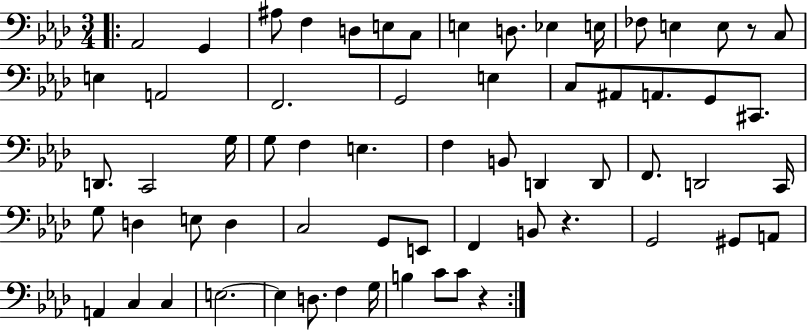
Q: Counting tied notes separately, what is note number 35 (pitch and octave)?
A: D2